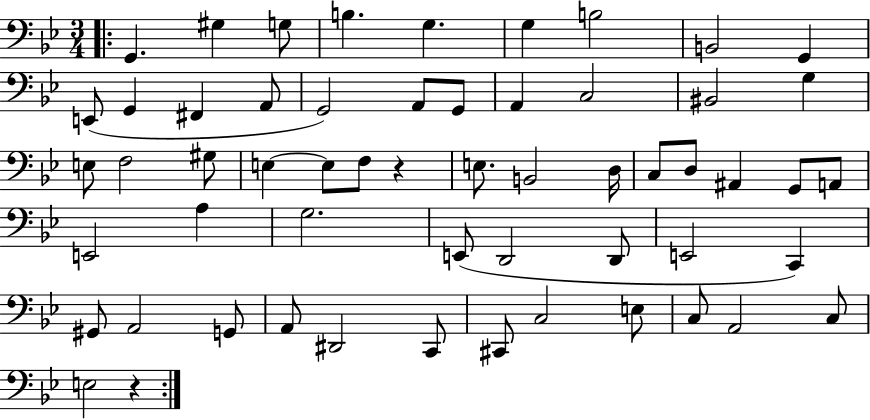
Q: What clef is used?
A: bass